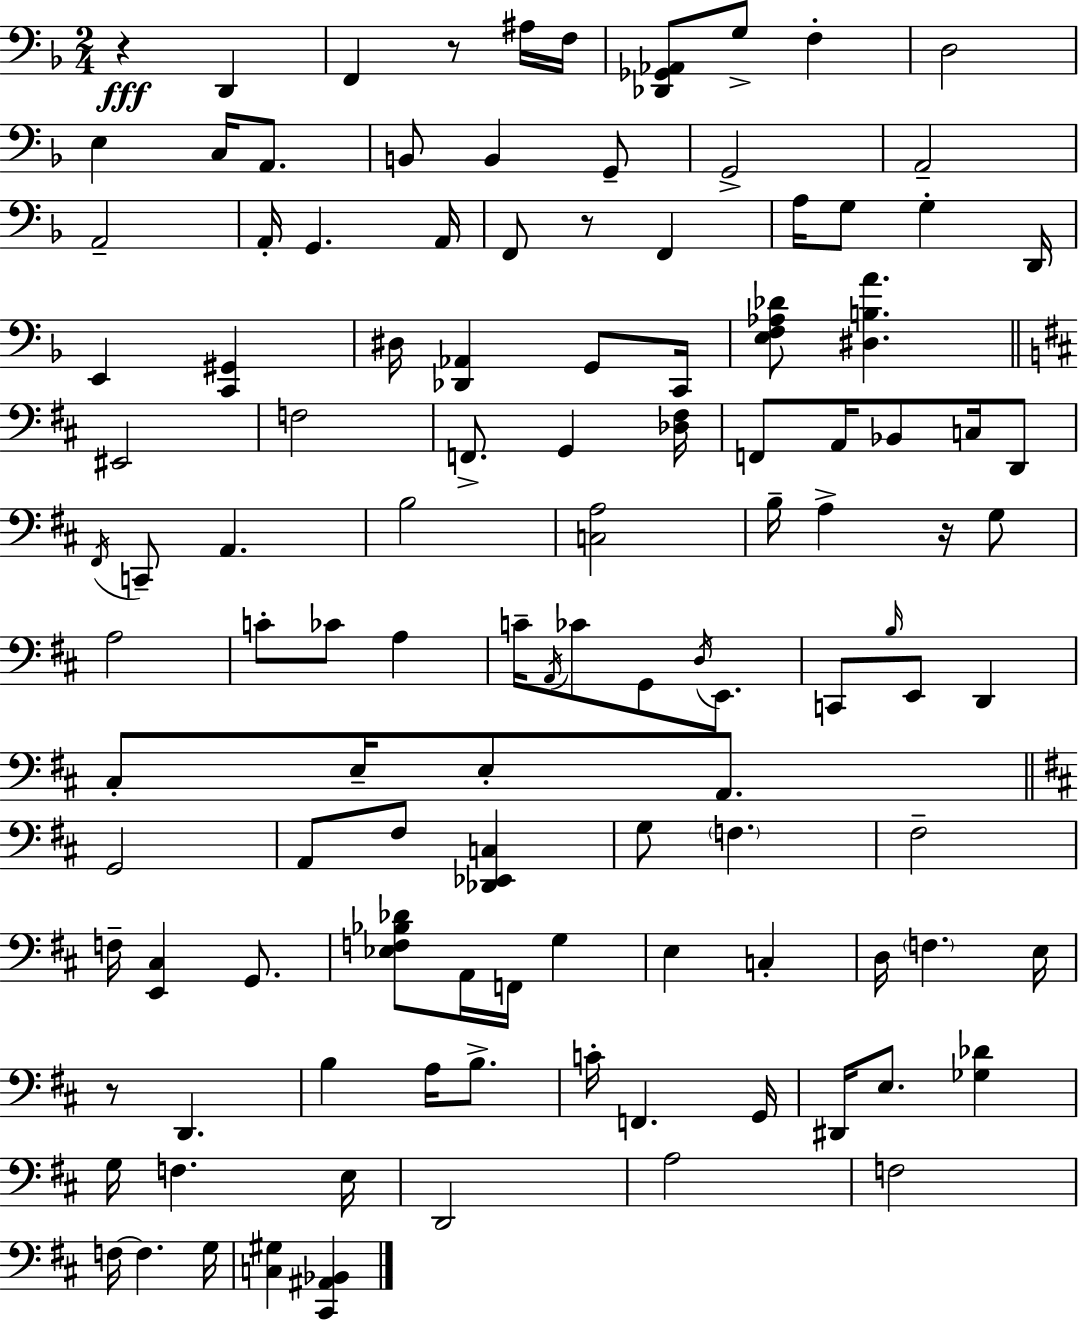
X:1
T:
M:2/4
L:1/8
K:Dm clef=bass
!fff!z2 D,,2 | F,,2 z ^A,/2 F,/2 | [_D,,_G,,_A,,] !accent!=G, .F,2 | D,4 |
E,2 C,/2 A,,3/2 | =B,, =B,,2 !tenuto!G,, | !accent!G,,4 | !tenuto!A,,4 |
!tenuto!A,,4 | .A,,/2 G,,3 A,,/2 | F,, z F,,2 | A,/2 G, .G,2 D,,/2 |
E,,2 [C,,^G,,]2 | ^D,/2 [_D,,_A,,]2 G,, C,,/2 | [E,F,_A,_D] [^D,=B,=A]3 ||
K:Bm clef=bass
^E,,4 | =F,4 | !accent!=F,,3/2 G,,2 [_D,^F,]/2 | =F,, A,,/2 _B,, =C,/2 D,, |
{/F,,/2} !tenuto!=C,, A,,3 | B,4 | [=C,A,]4 | !tenuto!B,/2 !accent!A,2 z/2 G, |
A,4 | .=C _C A,2 | !tenuto!=C/2 {/A,,/2} _C G,, {/D,/2} E,,3/2 | =C,, {B,/2} E,, D,,2 |
.C, !tenuto!E,/2 .E, A,,3/2 ||
K:D clef=bass
G,,4 | A,, F, [_D,,_E,,=C,]2 | G, =F,3 | !tenuto!F,4 |
!tenuto!=F,/2 [E,,C,]2 G,,3/2 | [_E,=F,_B,_D] A,,/2 =F,,/2 G,2 | E,2 .=C,2 | D,/2 =F,3 E,/2 |
z D,,3 | B,2 A,/2 !accent!B,3/2 | .=C/2 =F,,3 G,,/2 | ^D,,/2 E,3/2 [_G,_D]2 |
G,/2 =F,3 E,/2 | D,,4 | A,4 | =F,4 |
=F,/2- =F,3 G,/2 | [=C,^G,]2 [^C,,^A,,_B,,]2 |]